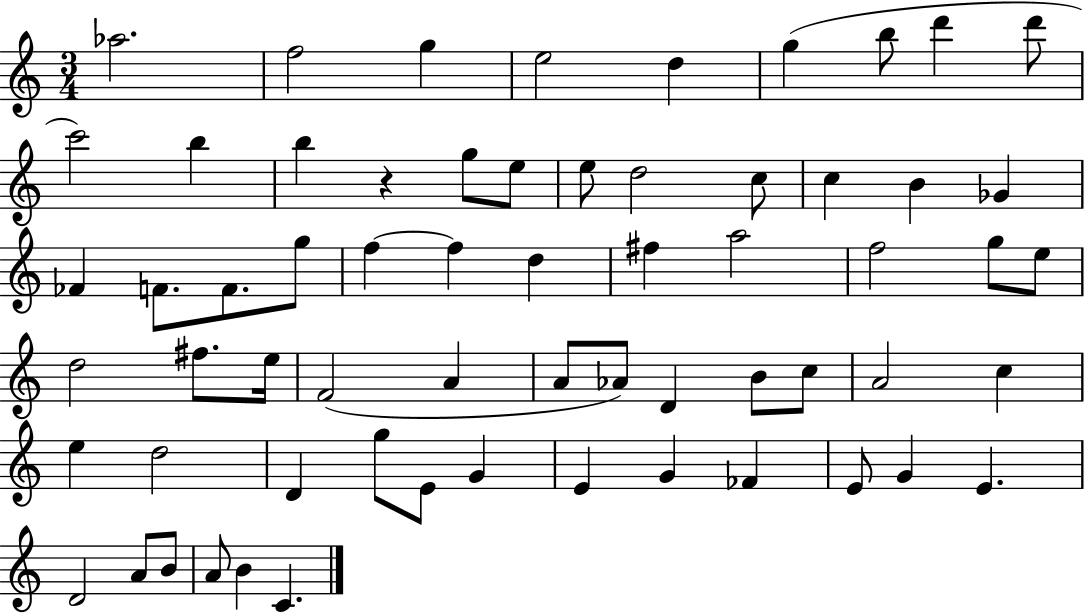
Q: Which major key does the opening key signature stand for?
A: C major